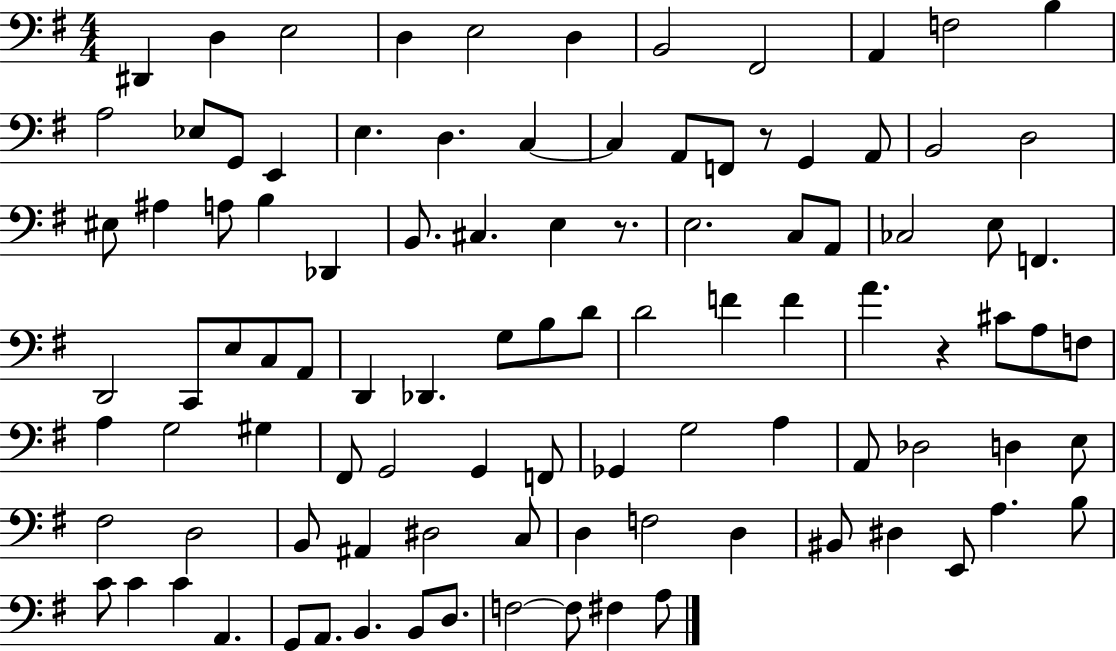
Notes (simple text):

D#2/q D3/q E3/h D3/q E3/h D3/q B2/h F#2/h A2/q F3/h B3/q A3/h Eb3/e G2/e E2/q E3/q. D3/q. C3/q C3/q A2/e F2/e R/e G2/q A2/e B2/h D3/h E#3/e A#3/q A3/e B3/q Db2/q B2/e. C#3/q. E3/q R/e. E3/h. C3/e A2/e Cb3/h E3/e F2/q. D2/h C2/e E3/e C3/e A2/e D2/q Db2/q. G3/e B3/e D4/e D4/h F4/q F4/q A4/q. R/q C#4/e A3/e F3/e A3/q G3/h G#3/q F#2/e G2/h G2/q F2/e Gb2/q G3/h A3/q A2/e Db3/h D3/q E3/e F#3/h D3/h B2/e A#2/q D#3/h C3/e D3/q F3/h D3/q B#2/e D#3/q E2/e A3/q. B3/e C4/e C4/q C4/q A2/q. G2/e A2/e. B2/q. B2/e D3/e. F3/h F3/e F#3/q A3/e